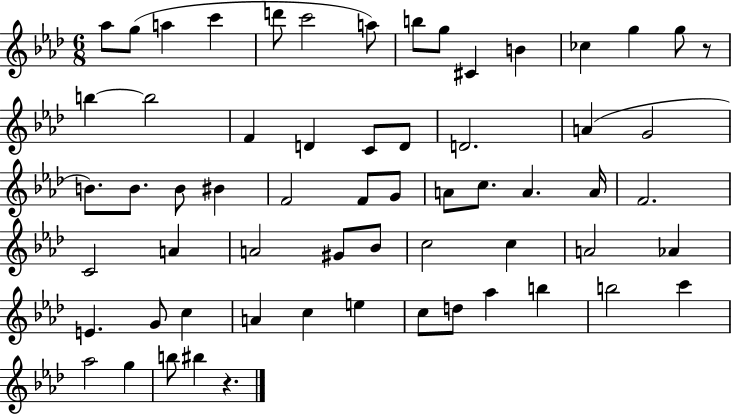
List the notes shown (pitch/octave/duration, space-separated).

Ab5/e G5/e A5/q C6/q D6/e C6/h A5/e B5/e G5/e C#4/q B4/q Cb5/q G5/q G5/e R/e B5/q B5/h F4/q D4/q C4/e D4/e D4/h. A4/q G4/h B4/e. B4/e. B4/e B#4/q F4/h F4/e G4/e A4/e C5/e. A4/q. A4/s F4/h. C4/h A4/q A4/h G#4/e Bb4/e C5/h C5/q A4/h Ab4/q E4/q. G4/e C5/q A4/q C5/q E5/q C5/e D5/e Ab5/q B5/q B5/h C6/q Ab5/h G5/q B5/e B#5/q R/q.